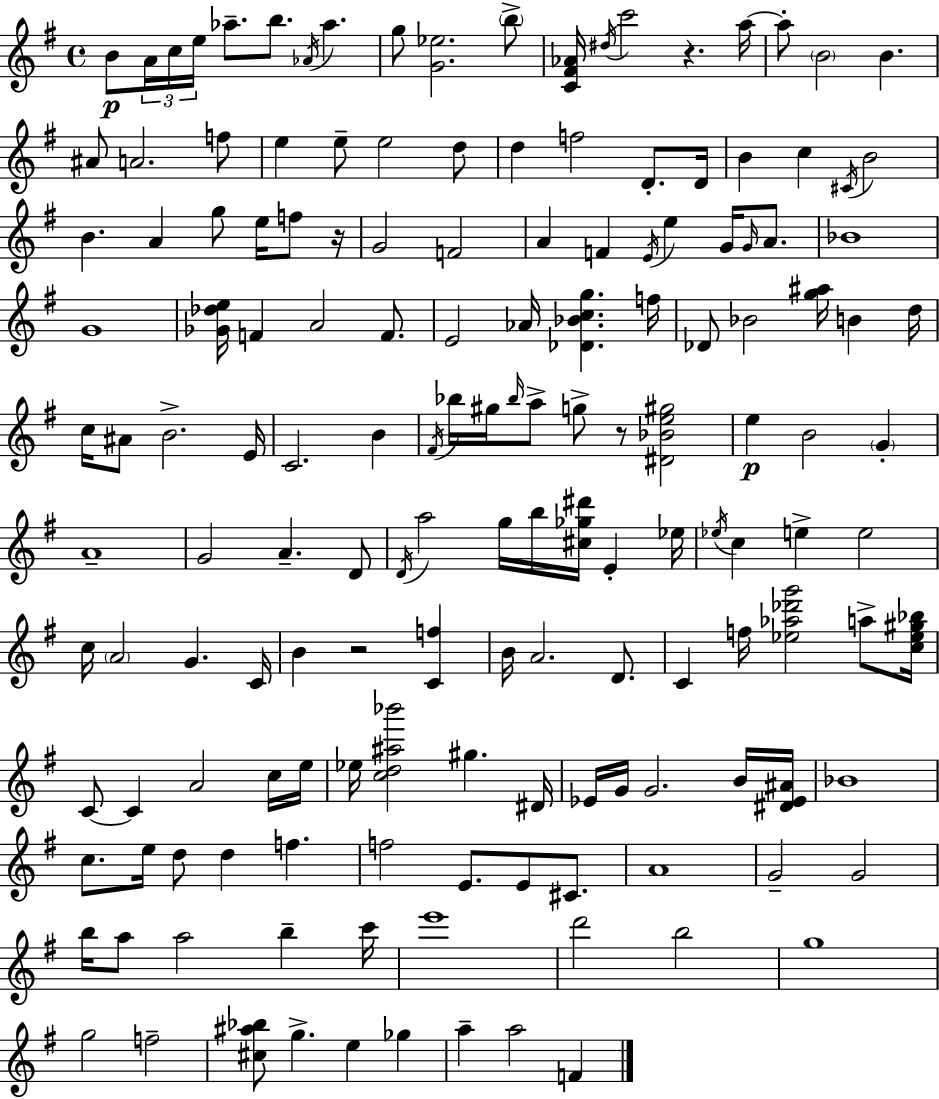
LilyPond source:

{
  \clef treble
  \time 4/4
  \defaultTimeSignature
  \key e \minor
  b'8\p \tuplet 3/2 { a'16 c''16 e''16 } aes''8.-- b''8. \acciaccatura { aes'16 } aes''4. | g''8 <g' ees''>2. \parenthesize b''8-> | <c' fis' aes'>16 \acciaccatura { dis''16 } c'''2 r4. a''16~ | a''8-. \parenthesize b'2 b'4. | \break ais'8 a'2. f''8 | e''4 e''8-- e''2 d''8 | d''4 f''2 d'8.-. d'16 | b'4 c''4 \acciaccatura { cis'16 } b'2 | \break b'4. a'4 g''8 e''16 f''8 r16 | g'2 f'2 | a'4 f'4 \acciaccatura { e'16 } e''4 g'16 \grace { g'16 } a'8. | bes'1 | \break g'1 | <ges' des'' e''>16 f'4 a'2 f'8. | e'2 aes'16 <des' bes' c'' g''>4. f''16 | des'8 bes'2 <g'' ais''>16 b'4 d''16 | \break c''16 ais'8 b'2.-> e'16 | c'2. b'4 | \acciaccatura { fis'16 } bes''16 gis''16 \grace { bes''16 } a''8-> g''8-> r8 <dis' bes' e'' gis''>2 | e''4\p b'2 \parenthesize g'4-. | \break a'1-- | g'2 a'4.-- d'8 | \acciaccatura { d'16 } a''2 g''16 b''16 <cis'' ges'' dis'''>16 e'4-. ees''16 | \acciaccatura { ees''16 } c''4 e''4-> e''2 | \break c''16 \parenthesize a'2 g'4. c'16 | b'4 r2 <c' f''>4 | b'16 a'2. d'8. | c'4 f''16 <ees'' aes'' des''' g'''>2 a''8-> <c'' ees'' gis'' bes''>16 | \break c'8~ c'4 a'2 c''16 e''16 | ees''16 <c'' d'' ais'' bes'''>2 gis''4. dis'16 | ees'16 g'16 g'2. b'16 <dis' ees' ais'>16 | bes'1 | \break c''8. e''16 d''8 d''4 f''4. | f''2 e'8. e'8 cis'8. | a'1 | g'2-- g'2 | \break b''16 a''8 a''2 b''4-- c'''16 | e'''1 | d'''2 b''2 | g''1 | \break g''2 f''2-- | <cis'' ais'' bes''>8 g''4.-> e''4 ges''4 | a''4-- a''2 f'4 | \bar "|."
}